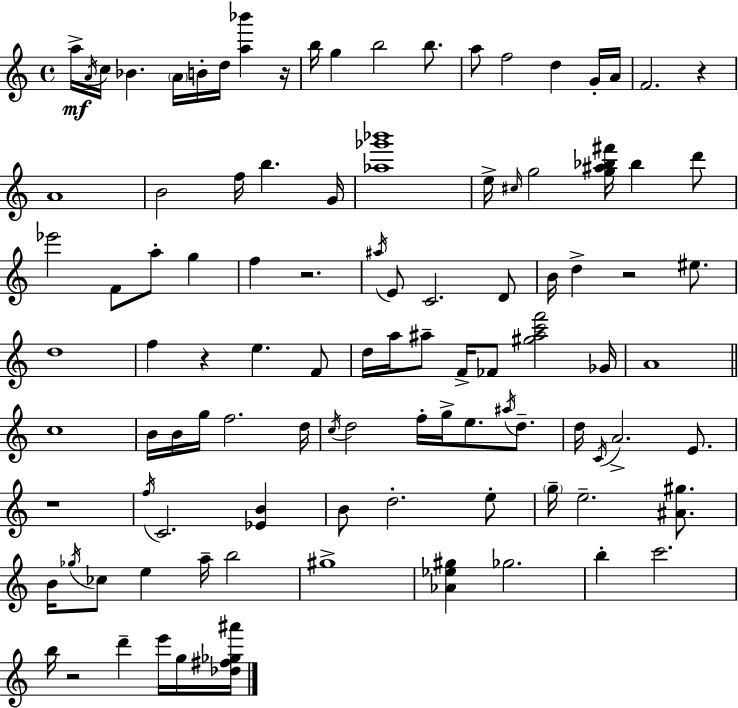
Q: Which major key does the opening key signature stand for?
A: C major